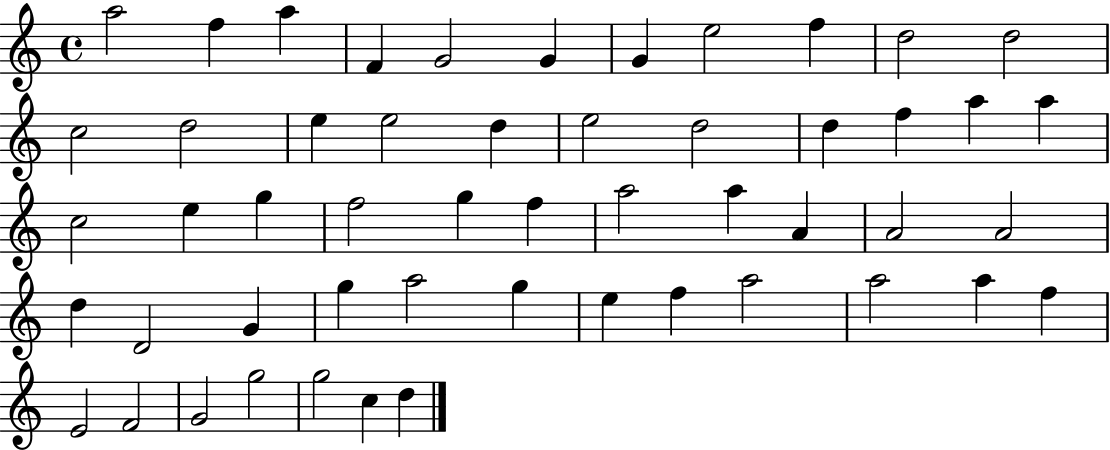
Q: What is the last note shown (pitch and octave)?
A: D5